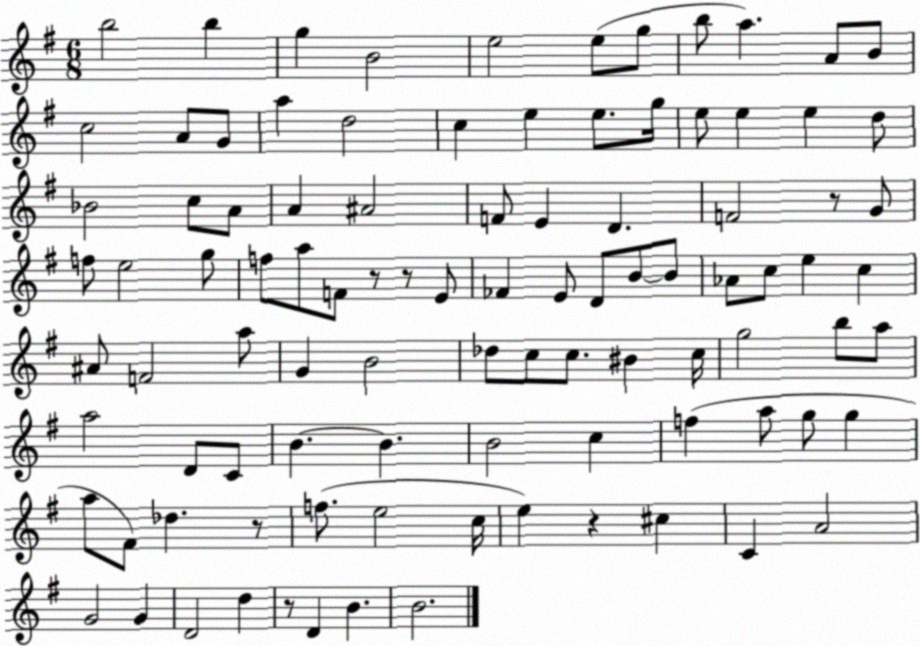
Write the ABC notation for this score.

X:1
T:
M:6/8
L:1/8
K:G
b4 b2 | g2 B4 | e4 (e g | b a3) A B |
c4 A G | a2 d4 | c2 e2 e3/2 g/2 | e e2 e2 d |
_B4 c A | A2 ^A4 | =F E2 D3 | =F4 z G |
=f e4 g | =f a =F z z E | _F2 E D B- B | _A c e2 c2 |
^A =F4 =a | G2 B4 | _d c c3/2 ^B2 c/2 | g4 b a |
a4 D C | B3- B3 | B4 c2 | (=f2 a g g2 |
a F) _d3 z | (=f3/2 e4 c/2 | e2) z2 ^c2 | C2 A4 |
G4 G2 | D4 d2 | z D2 B3 | B6 |]